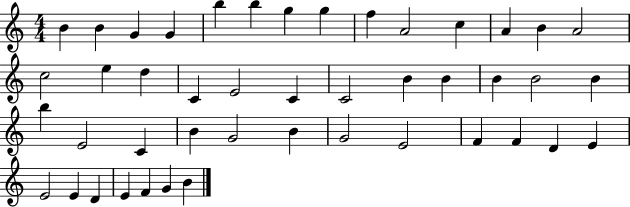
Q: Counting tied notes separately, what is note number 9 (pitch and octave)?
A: F5